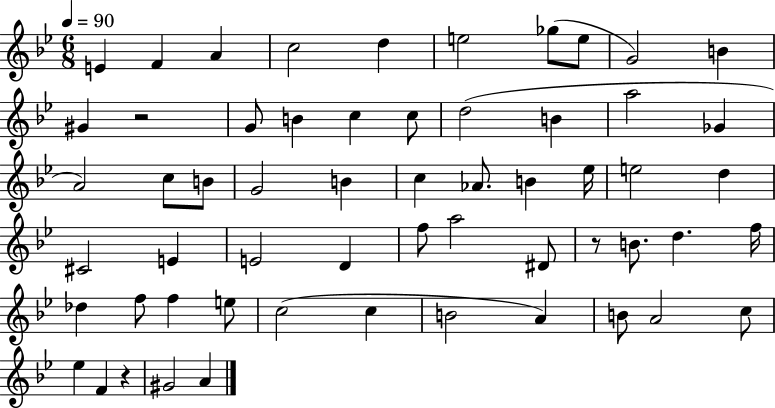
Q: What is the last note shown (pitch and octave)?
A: A4